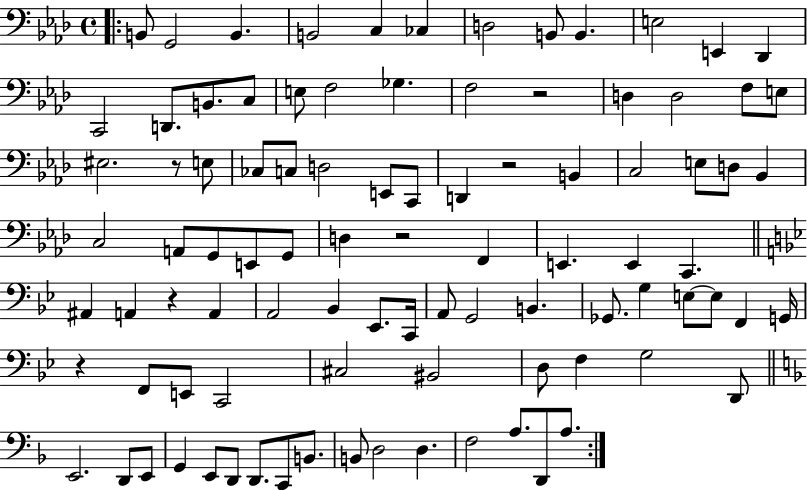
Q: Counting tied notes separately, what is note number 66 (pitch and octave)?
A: C2